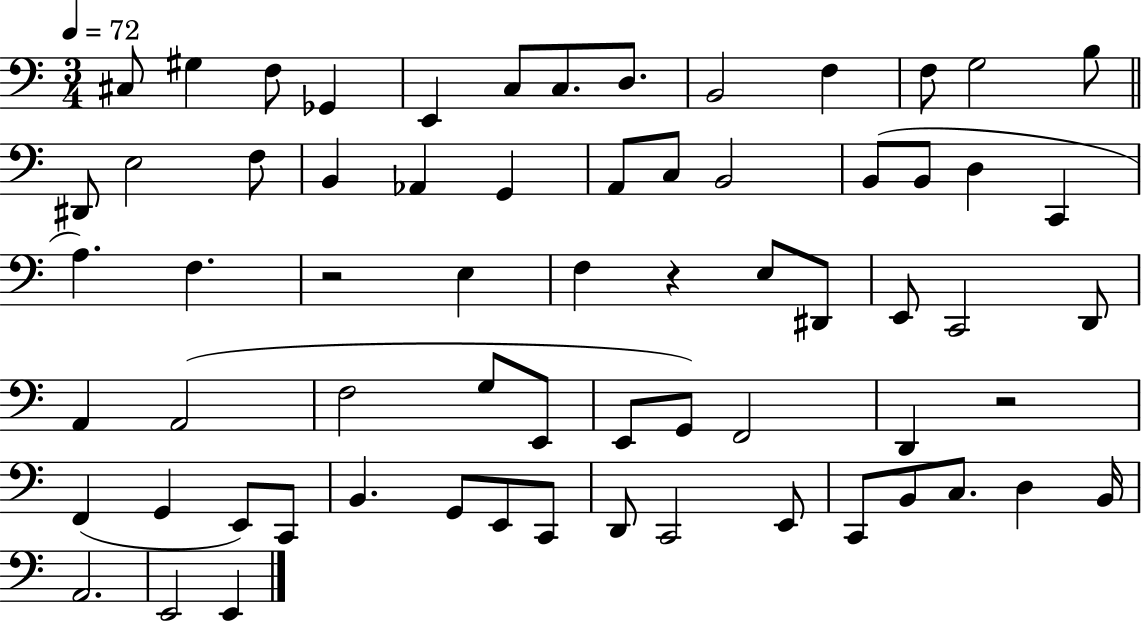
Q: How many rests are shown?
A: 3